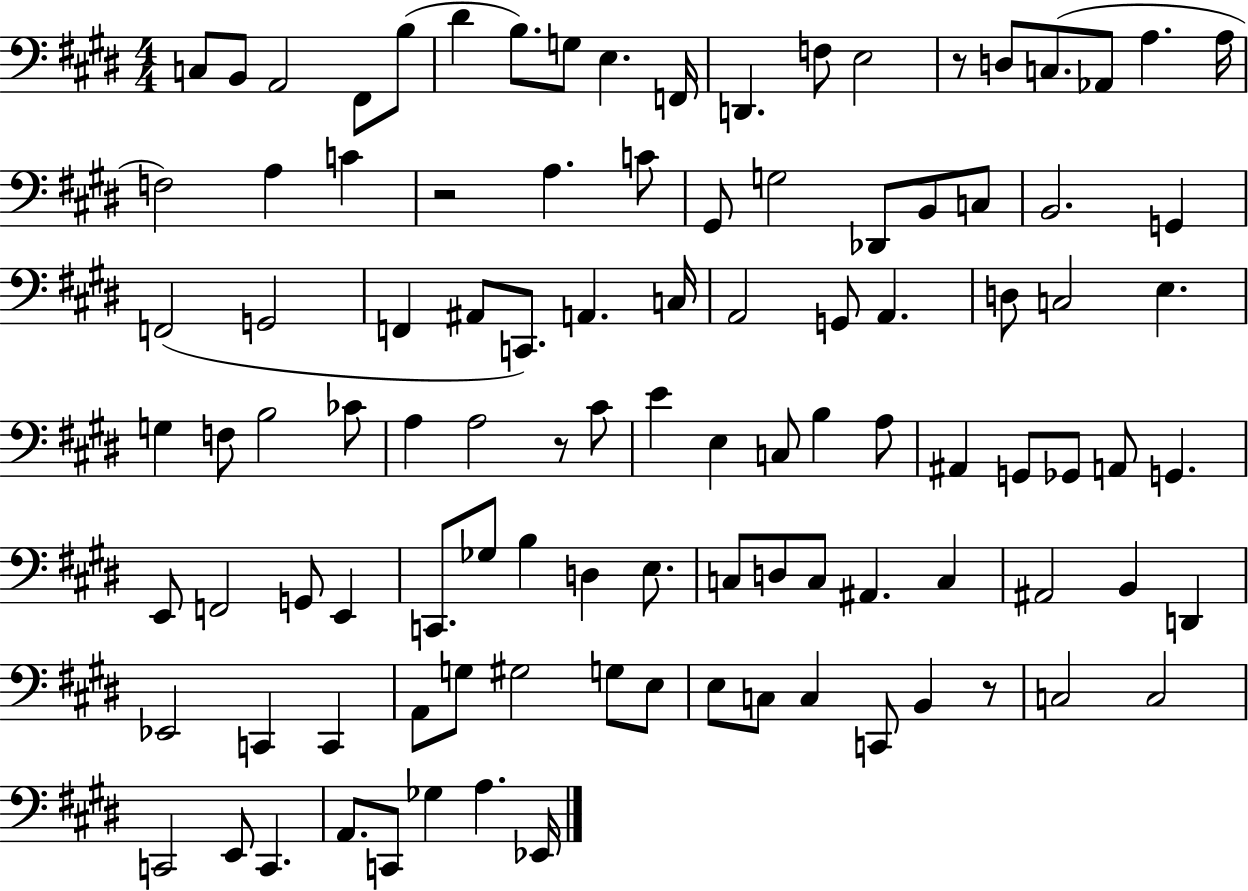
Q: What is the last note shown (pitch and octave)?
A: Eb2